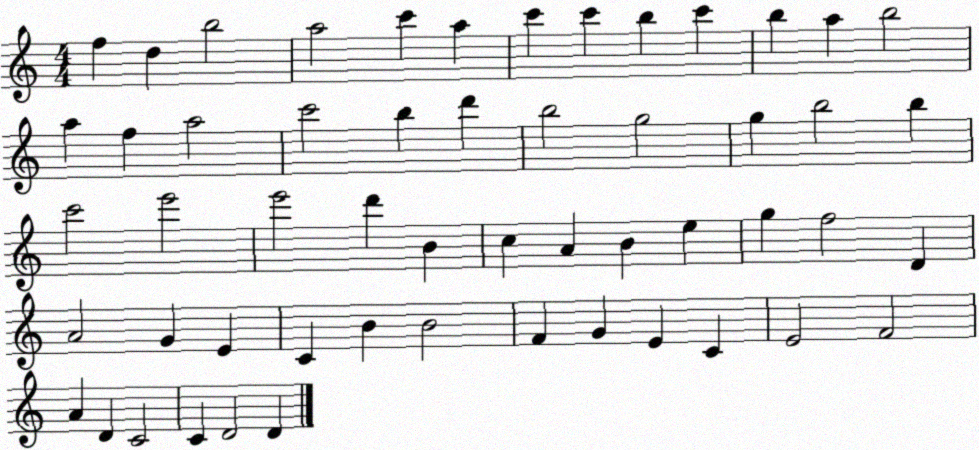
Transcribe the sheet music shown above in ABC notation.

X:1
T:
M:4/4
L:1/8
K:C
f2 d2 b4 | a4 c'2 a2 | c'2 c'2 b2 c'2 | b2 a2 b4 |
a2 f2 a4 | c'4 b2 d'2 | b4 g4 | g2 b4 b2 |
c'4 e'4 | e'4 d'2 B2 | c2 A2 B2 e2 | g2 f4 D2 |
A4 G2 E2 | C2 B2 B4 | F2 G2 E2 C2 | E4 F4 |
A2 D2 C4 | C2 D4 D2 |]